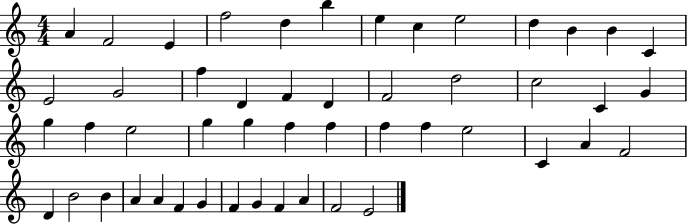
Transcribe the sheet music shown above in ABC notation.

X:1
T:
M:4/4
L:1/8
K:C
A2 F4 E2 | f4 d2 b2 | e2 c2 e4 | d2 B2 B2 C2 |
E4 G4 | f2 D2 F2 D2 | F4 d4 | c4 C2 G2 |
g2 f2 e4 | g2 g2 f2 f2 | f2 f2 e4 | C2 A2 F4 |
D2 B4 B2 | A2 A2 F2 G2 | F2 G2 F2 A2 | F4 E4 |]